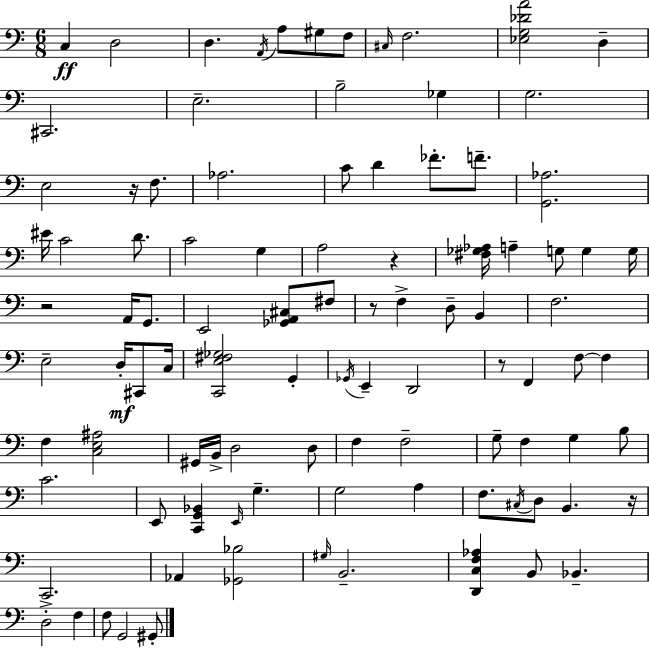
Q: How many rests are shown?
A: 6